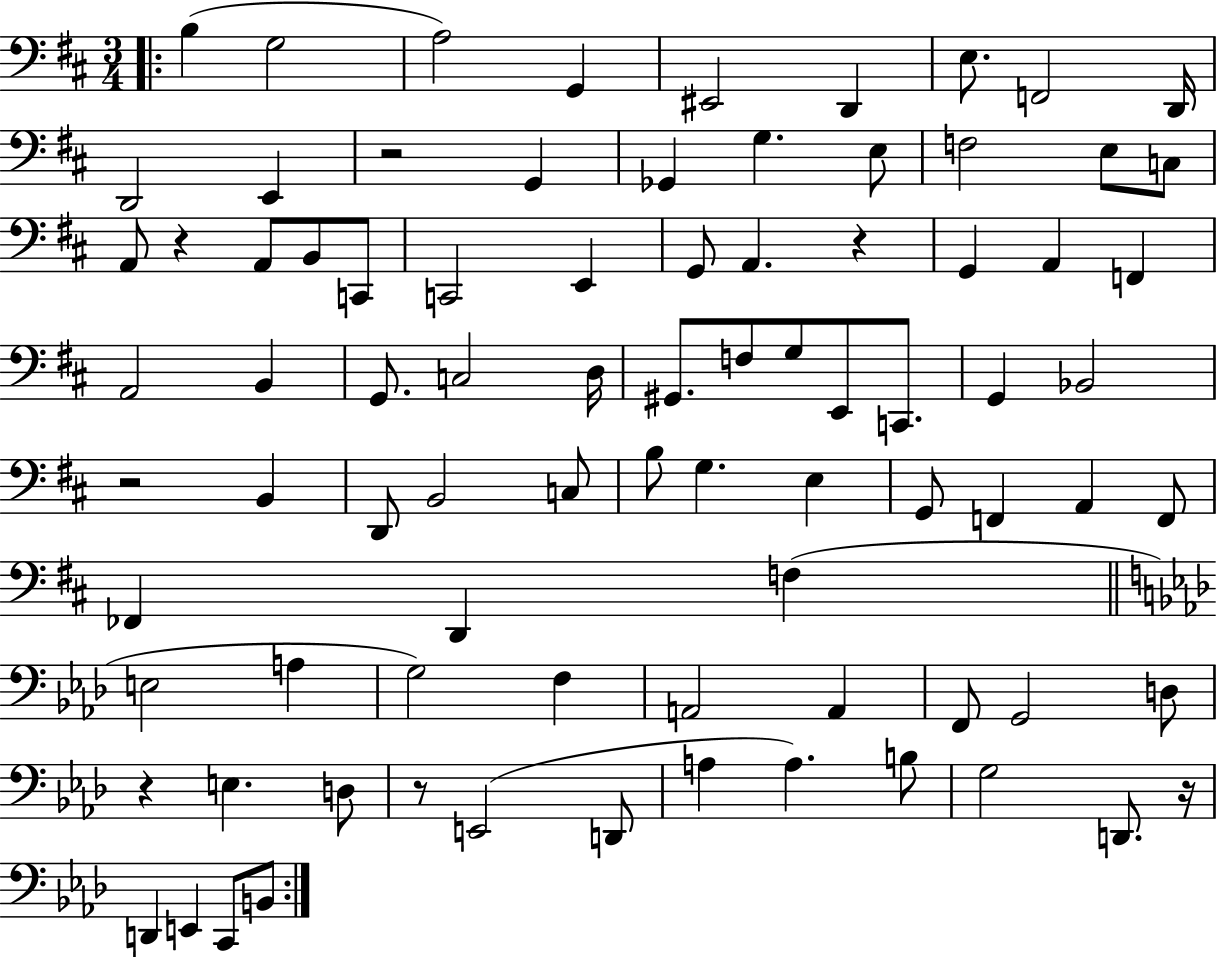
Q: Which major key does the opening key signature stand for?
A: D major